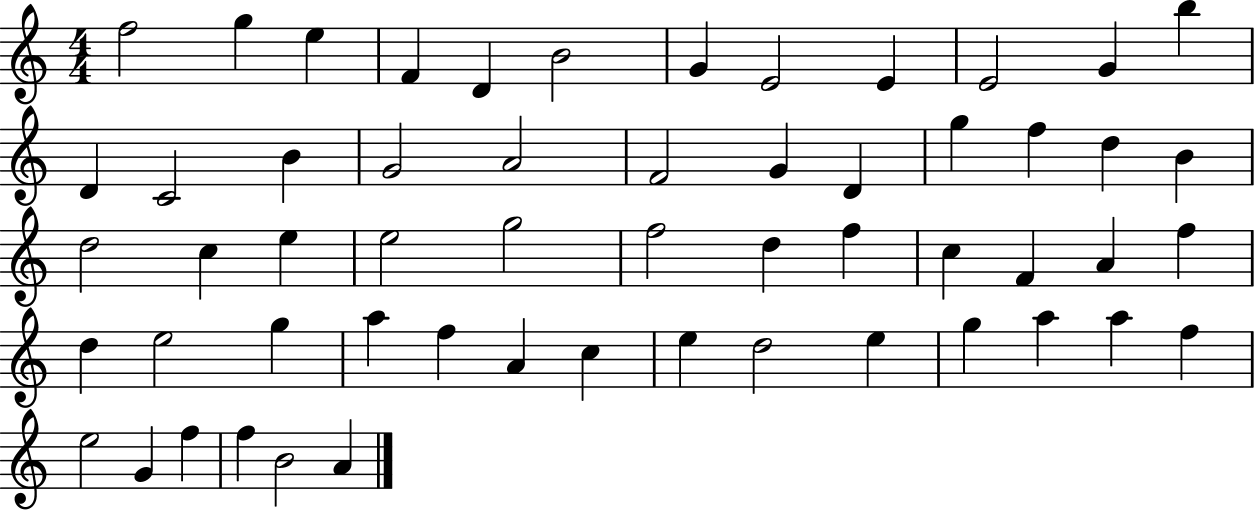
F5/h G5/q E5/q F4/q D4/q B4/h G4/q E4/h E4/q E4/h G4/q B5/q D4/q C4/h B4/q G4/h A4/h F4/h G4/q D4/q G5/q F5/q D5/q B4/q D5/h C5/q E5/q E5/h G5/h F5/h D5/q F5/q C5/q F4/q A4/q F5/q D5/q E5/h G5/q A5/q F5/q A4/q C5/q E5/q D5/h E5/q G5/q A5/q A5/q F5/q E5/h G4/q F5/q F5/q B4/h A4/q